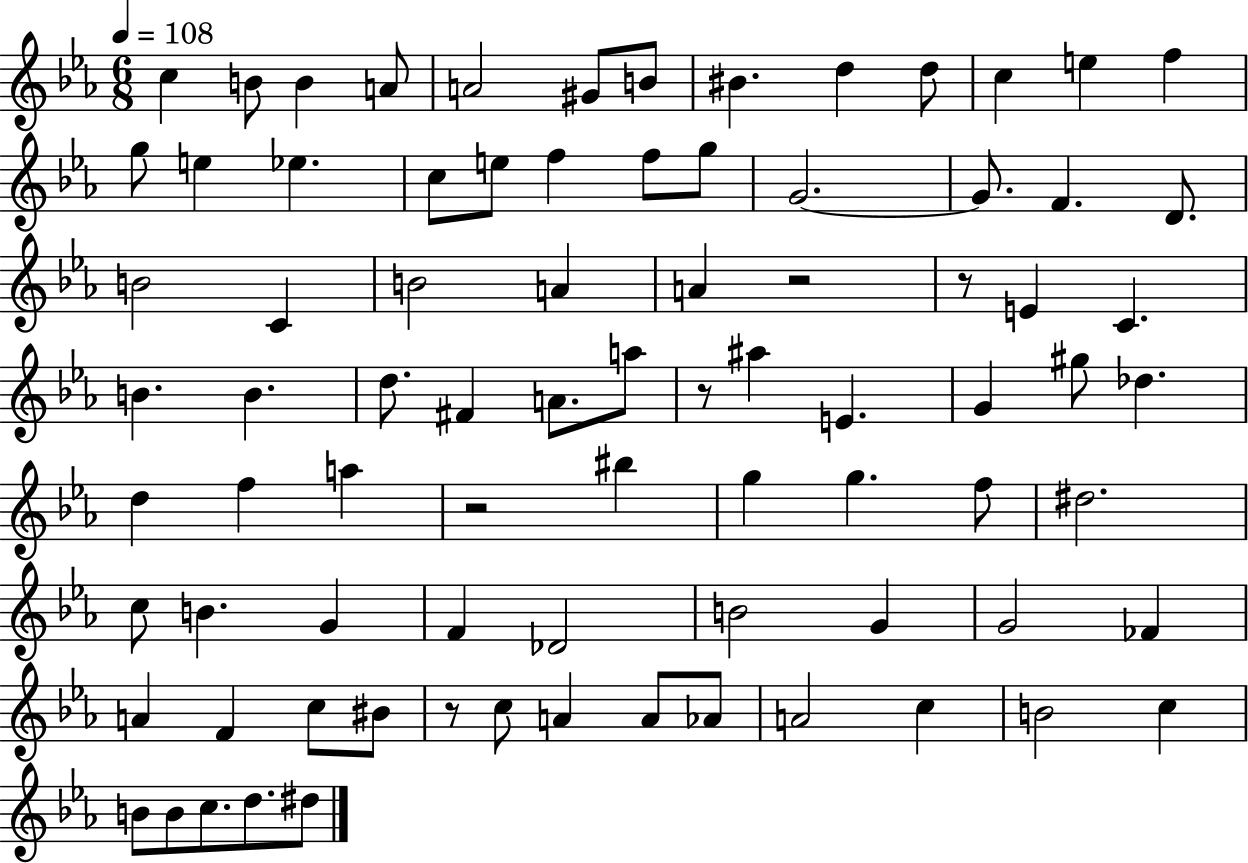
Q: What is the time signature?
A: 6/8